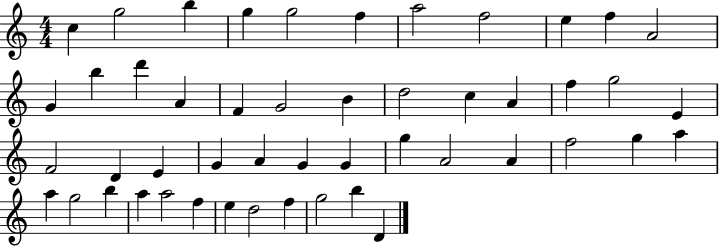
{
  \clef treble
  \numericTimeSignature
  \time 4/4
  \key c \major
  c''4 g''2 b''4 | g''4 g''2 f''4 | a''2 f''2 | e''4 f''4 a'2 | \break g'4 b''4 d'''4 a'4 | f'4 g'2 b'4 | d''2 c''4 a'4 | f''4 g''2 e'4 | \break f'2 d'4 e'4 | g'4 a'4 g'4 g'4 | g''4 a'2 a'4 | f''2 g''4 a''4 | \break a''4 g''2 b''4 | a''4 a''2 f''4 | e''4 d''2 f''4 | g''2 b''4 d'4 | \break \bar "|."
}